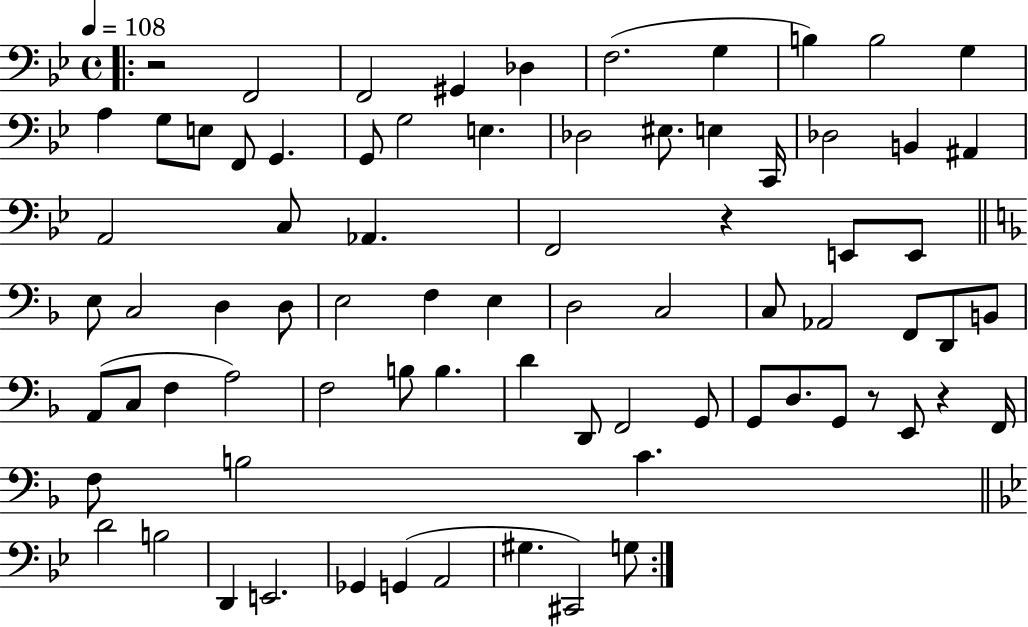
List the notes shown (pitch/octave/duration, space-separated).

R/h F2/h F2/h G#2/q Db3/q F3/h. G3/q B3/q B3/h G3/q A3/q G3/e E3/e F2/e G2/q. G2/e G3/h E3/q. Db3/h E#3/e. E3/q C2/s Db3/h B2/q A#2/q A2/h C3/e Ab2/q. F2/h R/q E2/e E2/e E3/e C3/h D3/q D3/e E3/h F3/q E3/q D3/h C3/h C3/e Ab2/h F2/e D2/e B2/e A2/e C3/e F3/q A3/h F3/h B3/e B3/q. D4/q D2/e F2/h G2/e G2/e D3/e. G2/e R/e E2/e R/q F2/s F3/e B3/h C4/q. D4/h B3/h D2/q E2/h. Gb2/q G2/q A2/h G#3/q. C#2/h G3/e